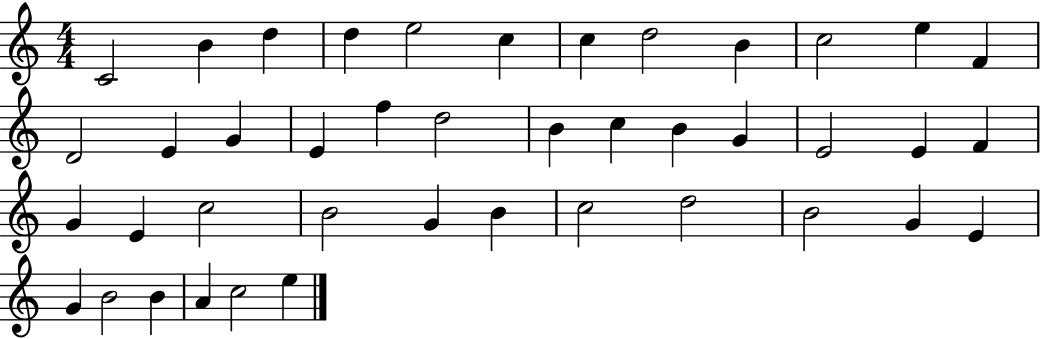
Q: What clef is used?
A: treble